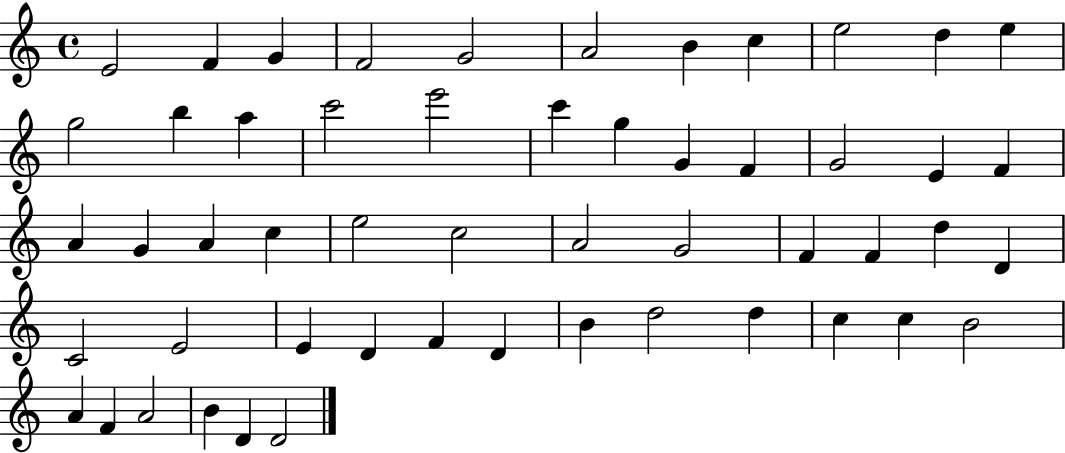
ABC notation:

X:1
T:
M:C
L:1/8
K:C
E4 F2 G2 | F4 G4 | A4 B2 c2 | e4 d2 e2 |
g4 b2 a2 | c'4 e'4 | c'2 g2 G2 F2 | G4 E2 F2 |
A2 G2 A2 c2 | e4 c4 | A4 G4 | F2 F2 d2 D2 |
C4 E4 | E2 D2 F2 D2 | B2 d4 d2 | c2 c2 B4 |
A2 F2 A4 | B2 D2 D4 |]